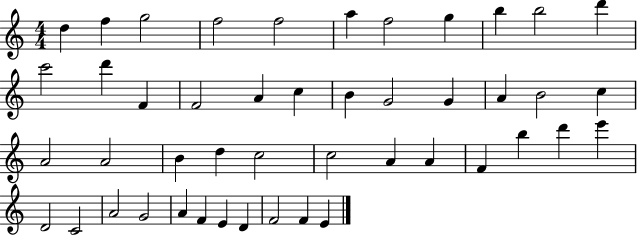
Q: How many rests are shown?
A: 0